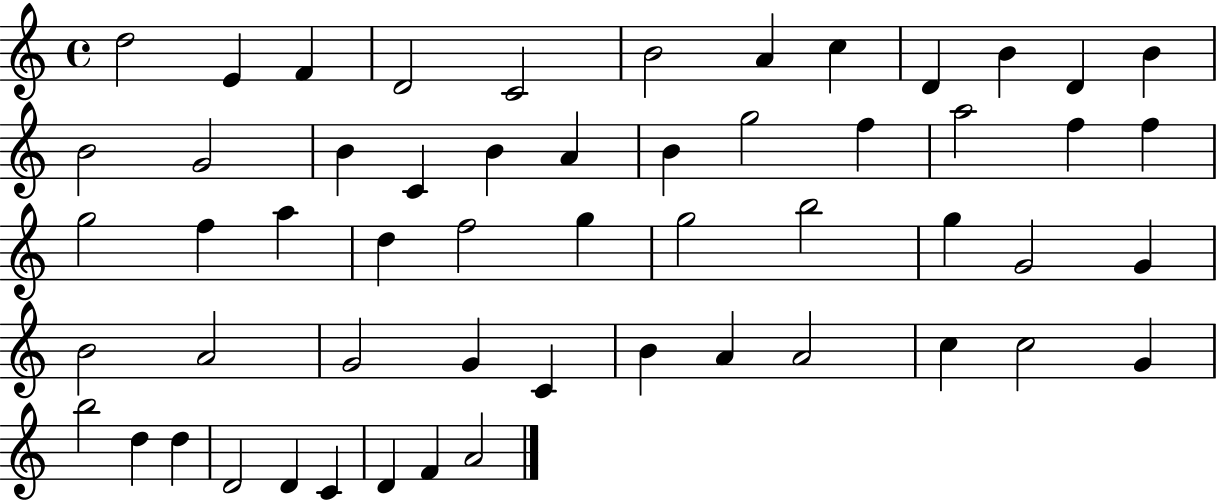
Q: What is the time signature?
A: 4/4